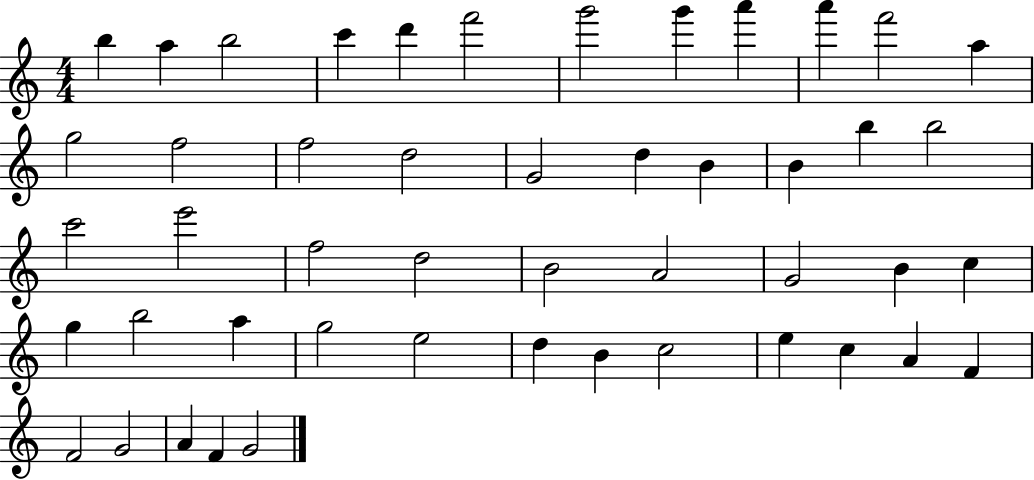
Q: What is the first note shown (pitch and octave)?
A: B5